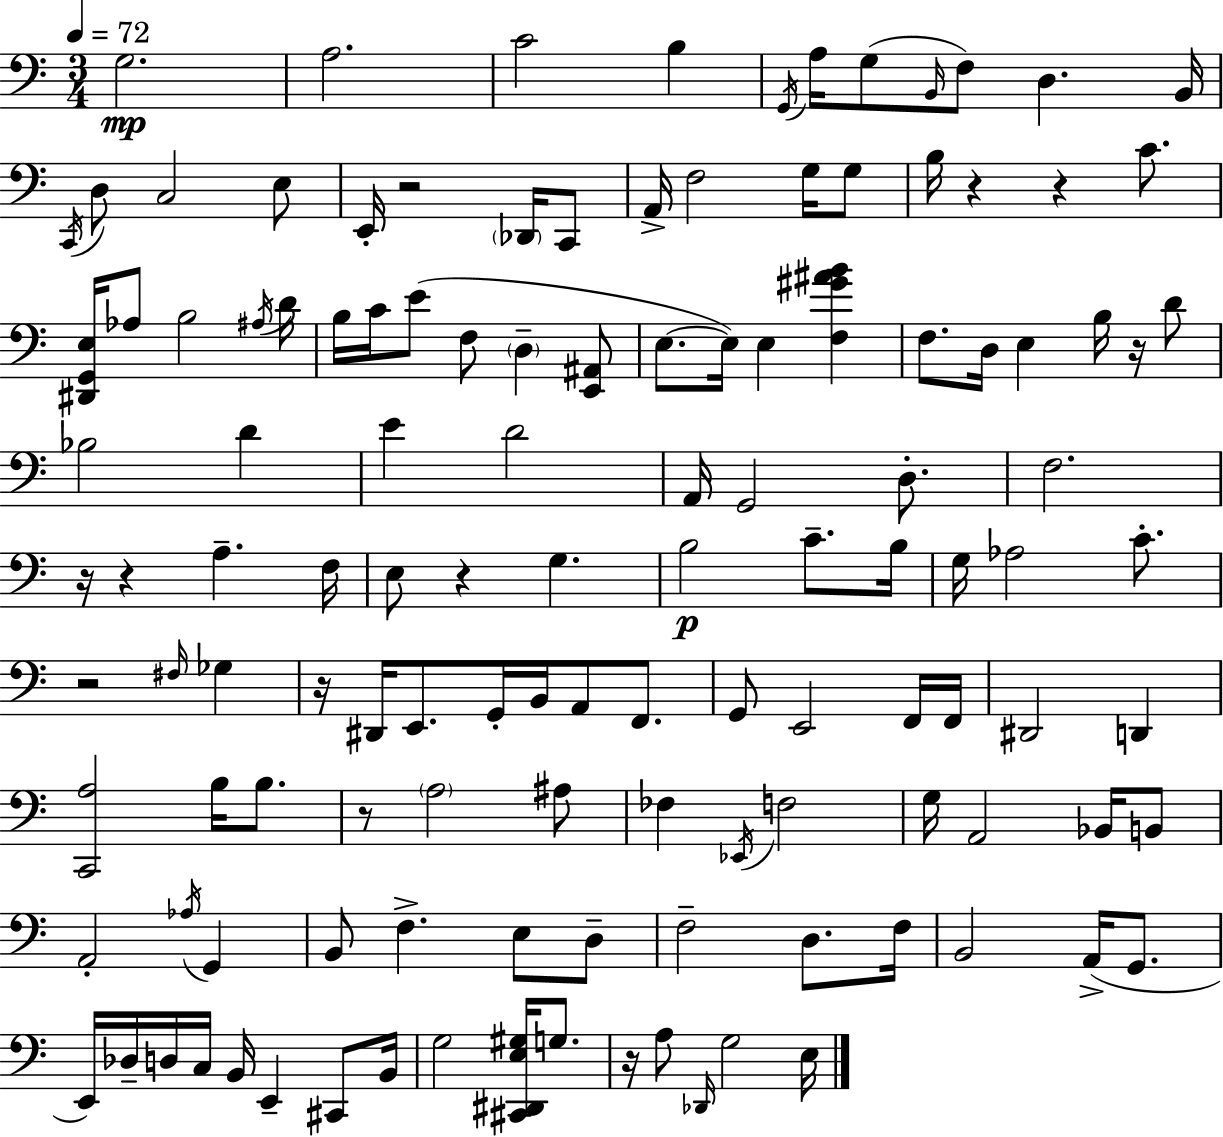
X:1
T:
M:3/4
L:1/8
Q:1/4=72
K:C clef=bass
!mp!G,6 | A,6 | C4 B,2 | {/G,,/2} A,/2 (G, {B,,/2} F,) D,3 B,,/2 |
{/C,,/2} D, C,4 E, | .E,,/2 z4 _D,,/2 C,, | !accent!A,,/2 F,4 G,/2 G, | B,/2 z2 z2 C3/2 |
[^D,,G,,E,]/2 _A, B,4 {/^A,/2} =D/2 | B,/2 C/2 (E F, !tenuto!D,2 [E,,^A,,] | E,3/2- E,/2) E,2 [F,^G^AB]2 | F,3/2 D,/2 E,2 B,/2 z/2 D |
_B,4 D2 | E2 D4 | A,,/2 G,,4 .D,3/2 | F,6 |
z/2 z2 !tenuto!A,3 F,/2 | E, z2 G,3 | !p!B,4 !tenuto!C3/2 B,/2 | G,/2 _A,4 .C3/2 |
z4 {^F,/2} _G,2 | z/2 ^D,,/2 E,,3/2 .G,,/2 B,,/2 A,, F,,3/2 | G,, E,,4 F,,/2 F,,/2 | ^D,,4 =D,,2 |
[C,,A,]4 B,/2 B,3/2 | z A,4 ^A, | _F,2 {/_E,,/2} =F,4 | G,/2 A,,4 _B,,/2 =B,, |
.A,,4 {/_A,/2} G,,2 | B,, !accent!F,3 E, !tenuto!D, | !tenuto!F,4 D,3/2 F,/2 | B,,4 (!accent!A,,/2 G,,3/2 |
E,,/2) !tenuto!_D,/2 =D,/2 C,/2 B,,/2 !tenuto!E,,2 ^C,, B,,/2 | G,4 [^C,,^D,,E,^G,]/2 =G,3/2 | z/2 A, {_D,,/2} G,4 E,/2 |]